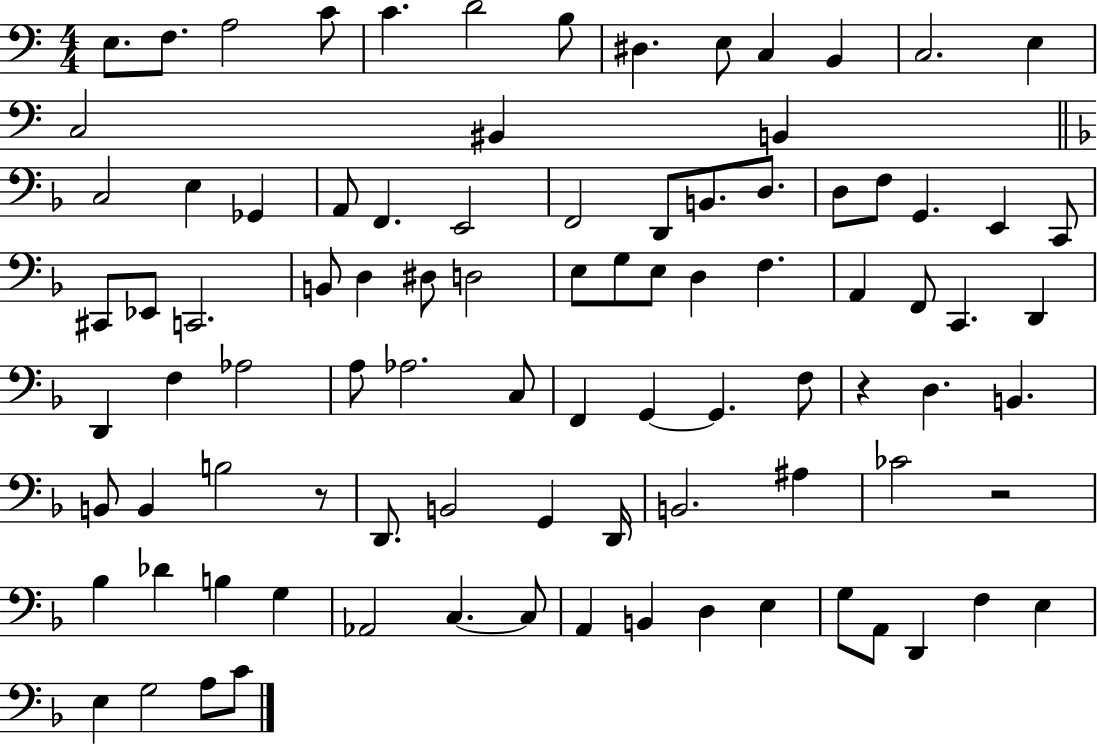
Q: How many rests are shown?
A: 3